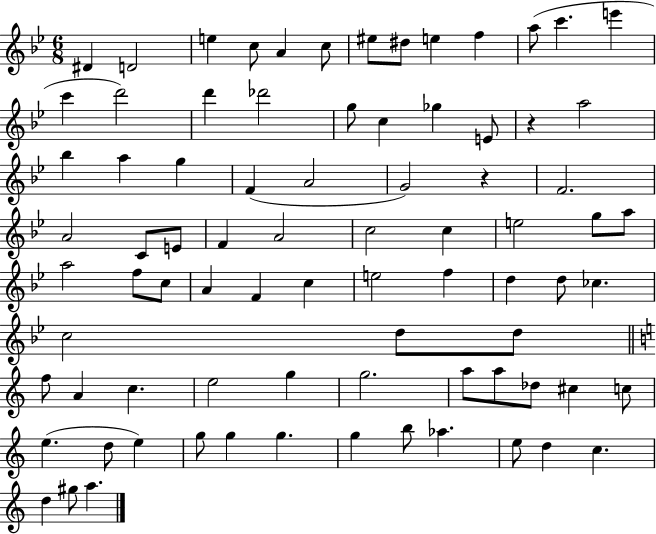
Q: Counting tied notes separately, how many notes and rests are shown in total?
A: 81